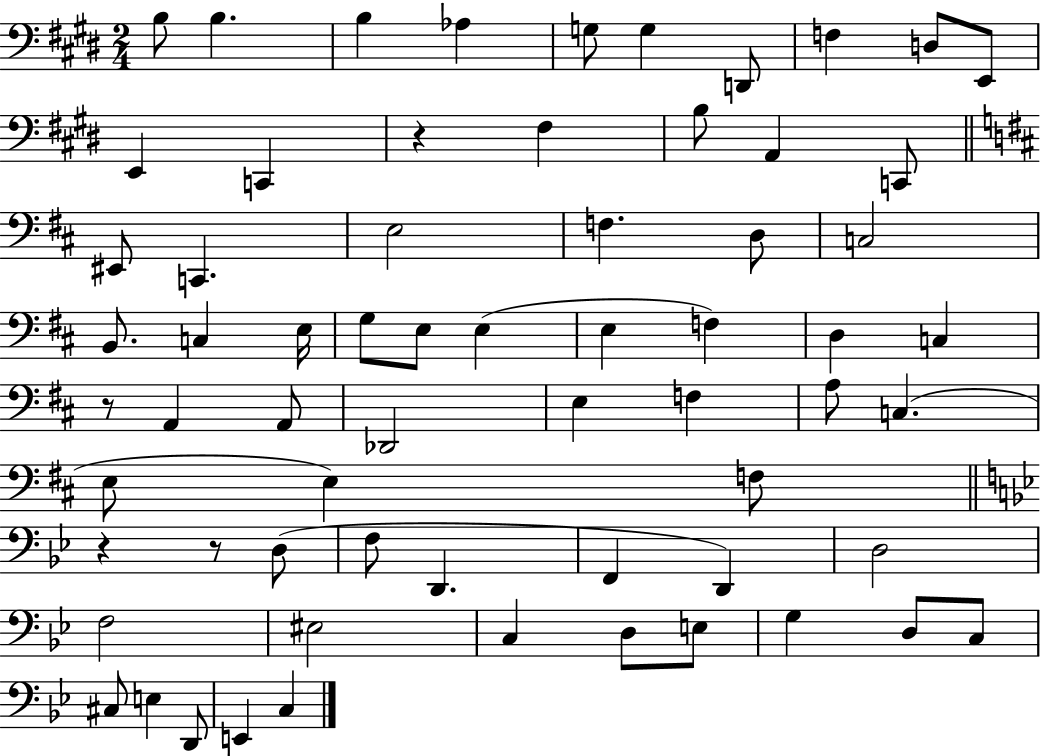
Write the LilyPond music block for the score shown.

{
  \clef bass
  \numericTimeSignature
  \time 2/4
  \key e \major
  b8 b4. | b4 aes4 | g8 g4 d,8 | f4 d8 e,8 | \break e,4 c,4 | r4 fis4 | b8 a,4 c,8 | \bar "||" \break \key d \major eis,8 c,4. | e2 | f4. d8 | c2 | \break b,8. c4 e16 | g8 e8 e4( | e4 f4) | d4 c4 | \break r8 a,4 a,8 | des,2 | e4 f4 | a8 c4.( | \break e8 e4) f8 | \bar "||" \break \key bes \major r4 r8 d8( | f8 d,4. | f,4 d,4) | d2 | \break f2 | eis2 | c4 d8 e8 | g4 d8 c8 | \break cis8 e4 d,8 | e,4 c4 | \bar "|."
}